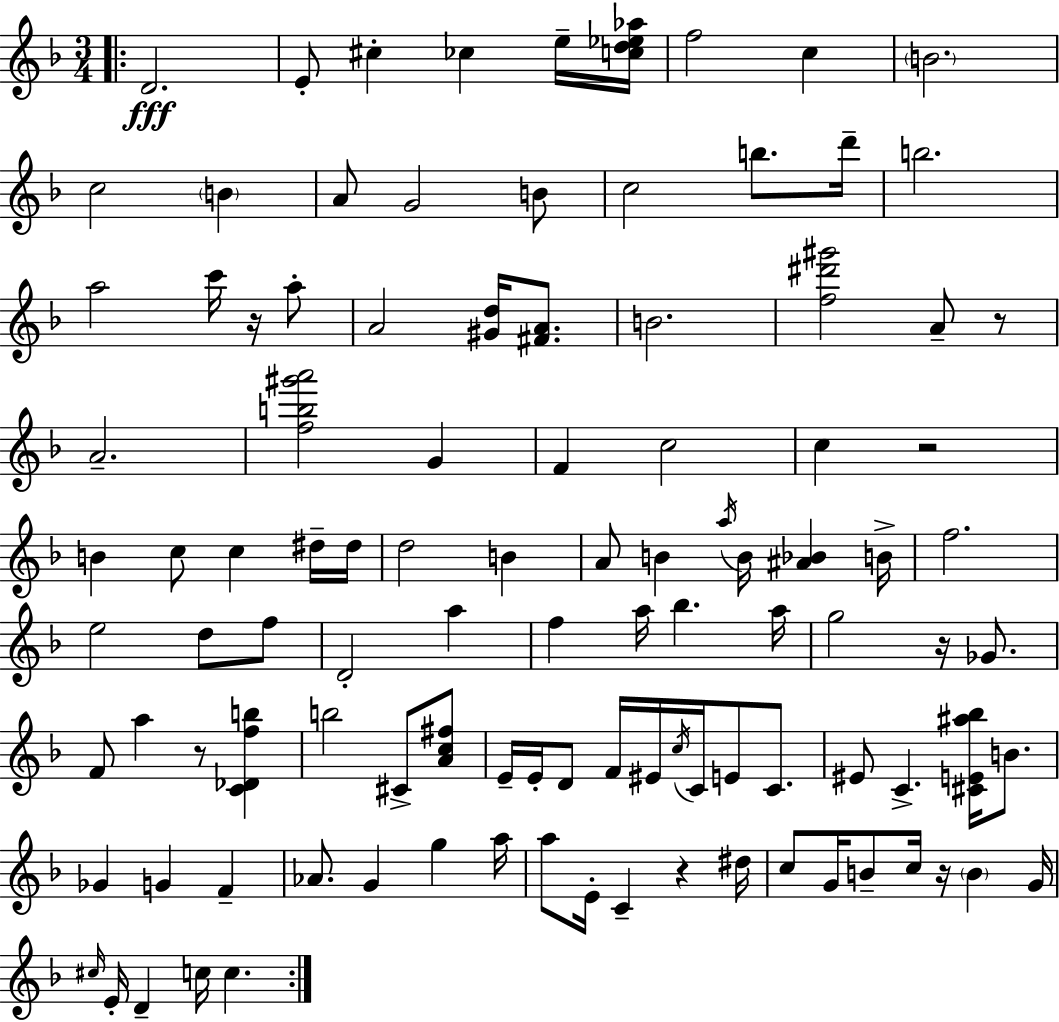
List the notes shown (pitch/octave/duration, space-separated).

D4/h. E4/e C#5/q Cb5/q E5/s [C5,D5,Eb5,Ab5]/s F5/h C5/q B4/h. C5/h B4/q A4/e G4/h B4/e C5/h B5/e. D6/s B5/h. A5/h C6/s R/s A5/e A4/h [G#4,D5]/s [F#4,A4]/e. B4/h. [F5,D#6,G#6]/h A4/e R/e A4/h. [F5,B5,G#6,A6]/h G4/q F4/q C5/h C5/q R/h B4/q C5/e C5/q D#5/s D#5/s D5/h B4/q A4/e B4/q {A5/s} B4/s [A#4,Bb4]/q B4/s F5/h. E5/h D5/e F5/e D4/h A5/q F5/q A5/s Bb5/q. A5/s G5/h R/s Gb4/e. F4/e A5/q R/e [C4,Db4,F5,B5]/q B5/h C#4/e [A4,C5,F#5]/e E4/s E4/s D4/e F4/s E#4/s {C5/s} C4/s E4/e C4/e. E#4/e C4/q. [C#4,E4,A#5,Bb5]/s B4/e. Gb4/q G4/q F4/q Ab4/e. G4/q G5/q A5/s A5/e E4/s C4/q R/q D#5/s C5/e G4/s B4/e C5/s R/s B4/q G4/s {C#5/s} E4/s D4/q C5/s C5/q.